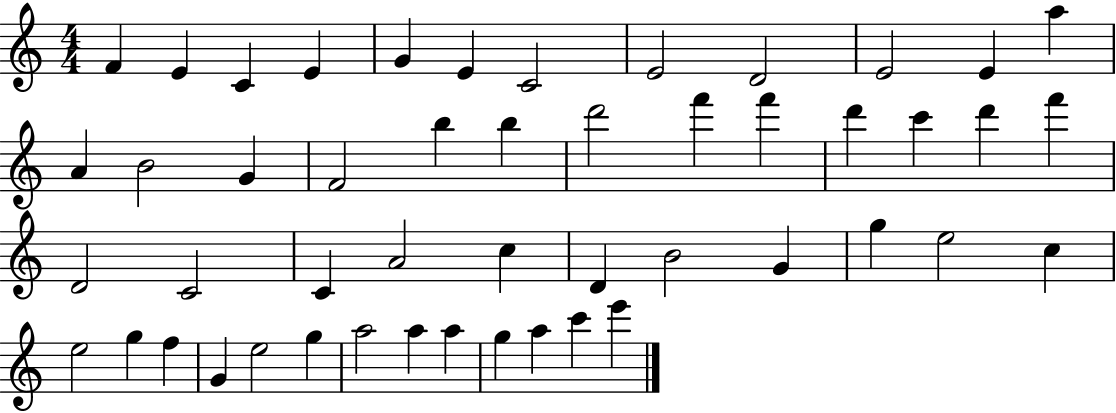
F4/q E4/q C4/q E4/q G4/q E4/q C4/h E4/h D4/h E4/h E4/q A5/q A4/q B4/h G4/q F4/h B5/q B5/q D6/h F6/q F6/q D6/q C6/q D6/q F6/q D4/h C4/h C4/q A4/h C5/q D4/q B4/h G4/q G5/q E5/h C5/q E5/h G5/q F5/q G4/q E5/h G5/q A5/h A5/q A5/q G5/q A5/q C6/q E6/q